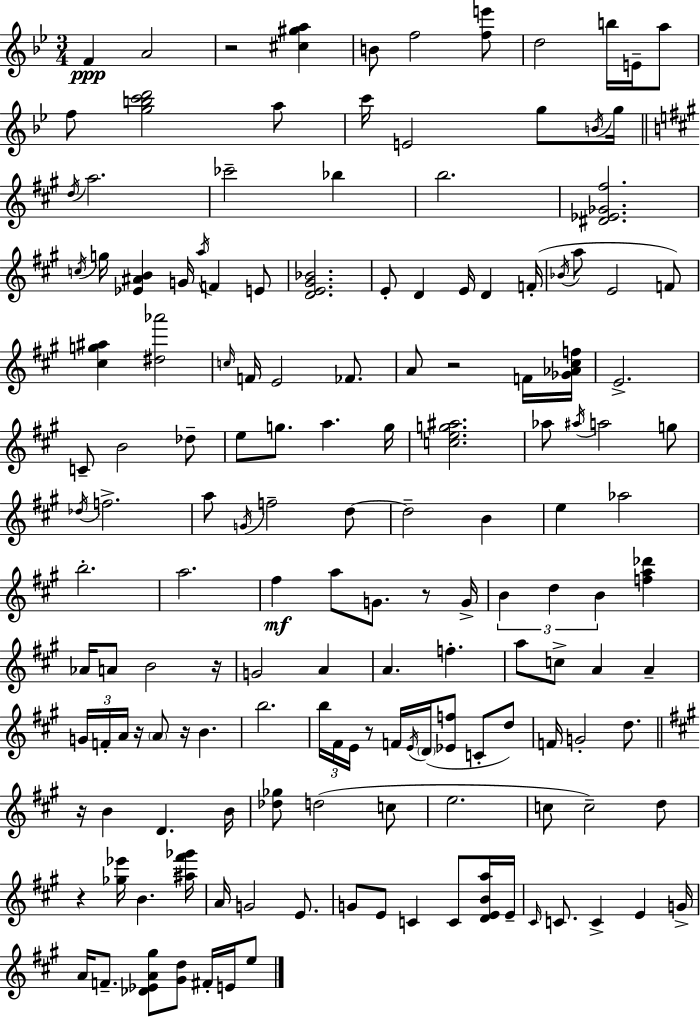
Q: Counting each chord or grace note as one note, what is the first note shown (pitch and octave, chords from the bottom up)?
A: F4